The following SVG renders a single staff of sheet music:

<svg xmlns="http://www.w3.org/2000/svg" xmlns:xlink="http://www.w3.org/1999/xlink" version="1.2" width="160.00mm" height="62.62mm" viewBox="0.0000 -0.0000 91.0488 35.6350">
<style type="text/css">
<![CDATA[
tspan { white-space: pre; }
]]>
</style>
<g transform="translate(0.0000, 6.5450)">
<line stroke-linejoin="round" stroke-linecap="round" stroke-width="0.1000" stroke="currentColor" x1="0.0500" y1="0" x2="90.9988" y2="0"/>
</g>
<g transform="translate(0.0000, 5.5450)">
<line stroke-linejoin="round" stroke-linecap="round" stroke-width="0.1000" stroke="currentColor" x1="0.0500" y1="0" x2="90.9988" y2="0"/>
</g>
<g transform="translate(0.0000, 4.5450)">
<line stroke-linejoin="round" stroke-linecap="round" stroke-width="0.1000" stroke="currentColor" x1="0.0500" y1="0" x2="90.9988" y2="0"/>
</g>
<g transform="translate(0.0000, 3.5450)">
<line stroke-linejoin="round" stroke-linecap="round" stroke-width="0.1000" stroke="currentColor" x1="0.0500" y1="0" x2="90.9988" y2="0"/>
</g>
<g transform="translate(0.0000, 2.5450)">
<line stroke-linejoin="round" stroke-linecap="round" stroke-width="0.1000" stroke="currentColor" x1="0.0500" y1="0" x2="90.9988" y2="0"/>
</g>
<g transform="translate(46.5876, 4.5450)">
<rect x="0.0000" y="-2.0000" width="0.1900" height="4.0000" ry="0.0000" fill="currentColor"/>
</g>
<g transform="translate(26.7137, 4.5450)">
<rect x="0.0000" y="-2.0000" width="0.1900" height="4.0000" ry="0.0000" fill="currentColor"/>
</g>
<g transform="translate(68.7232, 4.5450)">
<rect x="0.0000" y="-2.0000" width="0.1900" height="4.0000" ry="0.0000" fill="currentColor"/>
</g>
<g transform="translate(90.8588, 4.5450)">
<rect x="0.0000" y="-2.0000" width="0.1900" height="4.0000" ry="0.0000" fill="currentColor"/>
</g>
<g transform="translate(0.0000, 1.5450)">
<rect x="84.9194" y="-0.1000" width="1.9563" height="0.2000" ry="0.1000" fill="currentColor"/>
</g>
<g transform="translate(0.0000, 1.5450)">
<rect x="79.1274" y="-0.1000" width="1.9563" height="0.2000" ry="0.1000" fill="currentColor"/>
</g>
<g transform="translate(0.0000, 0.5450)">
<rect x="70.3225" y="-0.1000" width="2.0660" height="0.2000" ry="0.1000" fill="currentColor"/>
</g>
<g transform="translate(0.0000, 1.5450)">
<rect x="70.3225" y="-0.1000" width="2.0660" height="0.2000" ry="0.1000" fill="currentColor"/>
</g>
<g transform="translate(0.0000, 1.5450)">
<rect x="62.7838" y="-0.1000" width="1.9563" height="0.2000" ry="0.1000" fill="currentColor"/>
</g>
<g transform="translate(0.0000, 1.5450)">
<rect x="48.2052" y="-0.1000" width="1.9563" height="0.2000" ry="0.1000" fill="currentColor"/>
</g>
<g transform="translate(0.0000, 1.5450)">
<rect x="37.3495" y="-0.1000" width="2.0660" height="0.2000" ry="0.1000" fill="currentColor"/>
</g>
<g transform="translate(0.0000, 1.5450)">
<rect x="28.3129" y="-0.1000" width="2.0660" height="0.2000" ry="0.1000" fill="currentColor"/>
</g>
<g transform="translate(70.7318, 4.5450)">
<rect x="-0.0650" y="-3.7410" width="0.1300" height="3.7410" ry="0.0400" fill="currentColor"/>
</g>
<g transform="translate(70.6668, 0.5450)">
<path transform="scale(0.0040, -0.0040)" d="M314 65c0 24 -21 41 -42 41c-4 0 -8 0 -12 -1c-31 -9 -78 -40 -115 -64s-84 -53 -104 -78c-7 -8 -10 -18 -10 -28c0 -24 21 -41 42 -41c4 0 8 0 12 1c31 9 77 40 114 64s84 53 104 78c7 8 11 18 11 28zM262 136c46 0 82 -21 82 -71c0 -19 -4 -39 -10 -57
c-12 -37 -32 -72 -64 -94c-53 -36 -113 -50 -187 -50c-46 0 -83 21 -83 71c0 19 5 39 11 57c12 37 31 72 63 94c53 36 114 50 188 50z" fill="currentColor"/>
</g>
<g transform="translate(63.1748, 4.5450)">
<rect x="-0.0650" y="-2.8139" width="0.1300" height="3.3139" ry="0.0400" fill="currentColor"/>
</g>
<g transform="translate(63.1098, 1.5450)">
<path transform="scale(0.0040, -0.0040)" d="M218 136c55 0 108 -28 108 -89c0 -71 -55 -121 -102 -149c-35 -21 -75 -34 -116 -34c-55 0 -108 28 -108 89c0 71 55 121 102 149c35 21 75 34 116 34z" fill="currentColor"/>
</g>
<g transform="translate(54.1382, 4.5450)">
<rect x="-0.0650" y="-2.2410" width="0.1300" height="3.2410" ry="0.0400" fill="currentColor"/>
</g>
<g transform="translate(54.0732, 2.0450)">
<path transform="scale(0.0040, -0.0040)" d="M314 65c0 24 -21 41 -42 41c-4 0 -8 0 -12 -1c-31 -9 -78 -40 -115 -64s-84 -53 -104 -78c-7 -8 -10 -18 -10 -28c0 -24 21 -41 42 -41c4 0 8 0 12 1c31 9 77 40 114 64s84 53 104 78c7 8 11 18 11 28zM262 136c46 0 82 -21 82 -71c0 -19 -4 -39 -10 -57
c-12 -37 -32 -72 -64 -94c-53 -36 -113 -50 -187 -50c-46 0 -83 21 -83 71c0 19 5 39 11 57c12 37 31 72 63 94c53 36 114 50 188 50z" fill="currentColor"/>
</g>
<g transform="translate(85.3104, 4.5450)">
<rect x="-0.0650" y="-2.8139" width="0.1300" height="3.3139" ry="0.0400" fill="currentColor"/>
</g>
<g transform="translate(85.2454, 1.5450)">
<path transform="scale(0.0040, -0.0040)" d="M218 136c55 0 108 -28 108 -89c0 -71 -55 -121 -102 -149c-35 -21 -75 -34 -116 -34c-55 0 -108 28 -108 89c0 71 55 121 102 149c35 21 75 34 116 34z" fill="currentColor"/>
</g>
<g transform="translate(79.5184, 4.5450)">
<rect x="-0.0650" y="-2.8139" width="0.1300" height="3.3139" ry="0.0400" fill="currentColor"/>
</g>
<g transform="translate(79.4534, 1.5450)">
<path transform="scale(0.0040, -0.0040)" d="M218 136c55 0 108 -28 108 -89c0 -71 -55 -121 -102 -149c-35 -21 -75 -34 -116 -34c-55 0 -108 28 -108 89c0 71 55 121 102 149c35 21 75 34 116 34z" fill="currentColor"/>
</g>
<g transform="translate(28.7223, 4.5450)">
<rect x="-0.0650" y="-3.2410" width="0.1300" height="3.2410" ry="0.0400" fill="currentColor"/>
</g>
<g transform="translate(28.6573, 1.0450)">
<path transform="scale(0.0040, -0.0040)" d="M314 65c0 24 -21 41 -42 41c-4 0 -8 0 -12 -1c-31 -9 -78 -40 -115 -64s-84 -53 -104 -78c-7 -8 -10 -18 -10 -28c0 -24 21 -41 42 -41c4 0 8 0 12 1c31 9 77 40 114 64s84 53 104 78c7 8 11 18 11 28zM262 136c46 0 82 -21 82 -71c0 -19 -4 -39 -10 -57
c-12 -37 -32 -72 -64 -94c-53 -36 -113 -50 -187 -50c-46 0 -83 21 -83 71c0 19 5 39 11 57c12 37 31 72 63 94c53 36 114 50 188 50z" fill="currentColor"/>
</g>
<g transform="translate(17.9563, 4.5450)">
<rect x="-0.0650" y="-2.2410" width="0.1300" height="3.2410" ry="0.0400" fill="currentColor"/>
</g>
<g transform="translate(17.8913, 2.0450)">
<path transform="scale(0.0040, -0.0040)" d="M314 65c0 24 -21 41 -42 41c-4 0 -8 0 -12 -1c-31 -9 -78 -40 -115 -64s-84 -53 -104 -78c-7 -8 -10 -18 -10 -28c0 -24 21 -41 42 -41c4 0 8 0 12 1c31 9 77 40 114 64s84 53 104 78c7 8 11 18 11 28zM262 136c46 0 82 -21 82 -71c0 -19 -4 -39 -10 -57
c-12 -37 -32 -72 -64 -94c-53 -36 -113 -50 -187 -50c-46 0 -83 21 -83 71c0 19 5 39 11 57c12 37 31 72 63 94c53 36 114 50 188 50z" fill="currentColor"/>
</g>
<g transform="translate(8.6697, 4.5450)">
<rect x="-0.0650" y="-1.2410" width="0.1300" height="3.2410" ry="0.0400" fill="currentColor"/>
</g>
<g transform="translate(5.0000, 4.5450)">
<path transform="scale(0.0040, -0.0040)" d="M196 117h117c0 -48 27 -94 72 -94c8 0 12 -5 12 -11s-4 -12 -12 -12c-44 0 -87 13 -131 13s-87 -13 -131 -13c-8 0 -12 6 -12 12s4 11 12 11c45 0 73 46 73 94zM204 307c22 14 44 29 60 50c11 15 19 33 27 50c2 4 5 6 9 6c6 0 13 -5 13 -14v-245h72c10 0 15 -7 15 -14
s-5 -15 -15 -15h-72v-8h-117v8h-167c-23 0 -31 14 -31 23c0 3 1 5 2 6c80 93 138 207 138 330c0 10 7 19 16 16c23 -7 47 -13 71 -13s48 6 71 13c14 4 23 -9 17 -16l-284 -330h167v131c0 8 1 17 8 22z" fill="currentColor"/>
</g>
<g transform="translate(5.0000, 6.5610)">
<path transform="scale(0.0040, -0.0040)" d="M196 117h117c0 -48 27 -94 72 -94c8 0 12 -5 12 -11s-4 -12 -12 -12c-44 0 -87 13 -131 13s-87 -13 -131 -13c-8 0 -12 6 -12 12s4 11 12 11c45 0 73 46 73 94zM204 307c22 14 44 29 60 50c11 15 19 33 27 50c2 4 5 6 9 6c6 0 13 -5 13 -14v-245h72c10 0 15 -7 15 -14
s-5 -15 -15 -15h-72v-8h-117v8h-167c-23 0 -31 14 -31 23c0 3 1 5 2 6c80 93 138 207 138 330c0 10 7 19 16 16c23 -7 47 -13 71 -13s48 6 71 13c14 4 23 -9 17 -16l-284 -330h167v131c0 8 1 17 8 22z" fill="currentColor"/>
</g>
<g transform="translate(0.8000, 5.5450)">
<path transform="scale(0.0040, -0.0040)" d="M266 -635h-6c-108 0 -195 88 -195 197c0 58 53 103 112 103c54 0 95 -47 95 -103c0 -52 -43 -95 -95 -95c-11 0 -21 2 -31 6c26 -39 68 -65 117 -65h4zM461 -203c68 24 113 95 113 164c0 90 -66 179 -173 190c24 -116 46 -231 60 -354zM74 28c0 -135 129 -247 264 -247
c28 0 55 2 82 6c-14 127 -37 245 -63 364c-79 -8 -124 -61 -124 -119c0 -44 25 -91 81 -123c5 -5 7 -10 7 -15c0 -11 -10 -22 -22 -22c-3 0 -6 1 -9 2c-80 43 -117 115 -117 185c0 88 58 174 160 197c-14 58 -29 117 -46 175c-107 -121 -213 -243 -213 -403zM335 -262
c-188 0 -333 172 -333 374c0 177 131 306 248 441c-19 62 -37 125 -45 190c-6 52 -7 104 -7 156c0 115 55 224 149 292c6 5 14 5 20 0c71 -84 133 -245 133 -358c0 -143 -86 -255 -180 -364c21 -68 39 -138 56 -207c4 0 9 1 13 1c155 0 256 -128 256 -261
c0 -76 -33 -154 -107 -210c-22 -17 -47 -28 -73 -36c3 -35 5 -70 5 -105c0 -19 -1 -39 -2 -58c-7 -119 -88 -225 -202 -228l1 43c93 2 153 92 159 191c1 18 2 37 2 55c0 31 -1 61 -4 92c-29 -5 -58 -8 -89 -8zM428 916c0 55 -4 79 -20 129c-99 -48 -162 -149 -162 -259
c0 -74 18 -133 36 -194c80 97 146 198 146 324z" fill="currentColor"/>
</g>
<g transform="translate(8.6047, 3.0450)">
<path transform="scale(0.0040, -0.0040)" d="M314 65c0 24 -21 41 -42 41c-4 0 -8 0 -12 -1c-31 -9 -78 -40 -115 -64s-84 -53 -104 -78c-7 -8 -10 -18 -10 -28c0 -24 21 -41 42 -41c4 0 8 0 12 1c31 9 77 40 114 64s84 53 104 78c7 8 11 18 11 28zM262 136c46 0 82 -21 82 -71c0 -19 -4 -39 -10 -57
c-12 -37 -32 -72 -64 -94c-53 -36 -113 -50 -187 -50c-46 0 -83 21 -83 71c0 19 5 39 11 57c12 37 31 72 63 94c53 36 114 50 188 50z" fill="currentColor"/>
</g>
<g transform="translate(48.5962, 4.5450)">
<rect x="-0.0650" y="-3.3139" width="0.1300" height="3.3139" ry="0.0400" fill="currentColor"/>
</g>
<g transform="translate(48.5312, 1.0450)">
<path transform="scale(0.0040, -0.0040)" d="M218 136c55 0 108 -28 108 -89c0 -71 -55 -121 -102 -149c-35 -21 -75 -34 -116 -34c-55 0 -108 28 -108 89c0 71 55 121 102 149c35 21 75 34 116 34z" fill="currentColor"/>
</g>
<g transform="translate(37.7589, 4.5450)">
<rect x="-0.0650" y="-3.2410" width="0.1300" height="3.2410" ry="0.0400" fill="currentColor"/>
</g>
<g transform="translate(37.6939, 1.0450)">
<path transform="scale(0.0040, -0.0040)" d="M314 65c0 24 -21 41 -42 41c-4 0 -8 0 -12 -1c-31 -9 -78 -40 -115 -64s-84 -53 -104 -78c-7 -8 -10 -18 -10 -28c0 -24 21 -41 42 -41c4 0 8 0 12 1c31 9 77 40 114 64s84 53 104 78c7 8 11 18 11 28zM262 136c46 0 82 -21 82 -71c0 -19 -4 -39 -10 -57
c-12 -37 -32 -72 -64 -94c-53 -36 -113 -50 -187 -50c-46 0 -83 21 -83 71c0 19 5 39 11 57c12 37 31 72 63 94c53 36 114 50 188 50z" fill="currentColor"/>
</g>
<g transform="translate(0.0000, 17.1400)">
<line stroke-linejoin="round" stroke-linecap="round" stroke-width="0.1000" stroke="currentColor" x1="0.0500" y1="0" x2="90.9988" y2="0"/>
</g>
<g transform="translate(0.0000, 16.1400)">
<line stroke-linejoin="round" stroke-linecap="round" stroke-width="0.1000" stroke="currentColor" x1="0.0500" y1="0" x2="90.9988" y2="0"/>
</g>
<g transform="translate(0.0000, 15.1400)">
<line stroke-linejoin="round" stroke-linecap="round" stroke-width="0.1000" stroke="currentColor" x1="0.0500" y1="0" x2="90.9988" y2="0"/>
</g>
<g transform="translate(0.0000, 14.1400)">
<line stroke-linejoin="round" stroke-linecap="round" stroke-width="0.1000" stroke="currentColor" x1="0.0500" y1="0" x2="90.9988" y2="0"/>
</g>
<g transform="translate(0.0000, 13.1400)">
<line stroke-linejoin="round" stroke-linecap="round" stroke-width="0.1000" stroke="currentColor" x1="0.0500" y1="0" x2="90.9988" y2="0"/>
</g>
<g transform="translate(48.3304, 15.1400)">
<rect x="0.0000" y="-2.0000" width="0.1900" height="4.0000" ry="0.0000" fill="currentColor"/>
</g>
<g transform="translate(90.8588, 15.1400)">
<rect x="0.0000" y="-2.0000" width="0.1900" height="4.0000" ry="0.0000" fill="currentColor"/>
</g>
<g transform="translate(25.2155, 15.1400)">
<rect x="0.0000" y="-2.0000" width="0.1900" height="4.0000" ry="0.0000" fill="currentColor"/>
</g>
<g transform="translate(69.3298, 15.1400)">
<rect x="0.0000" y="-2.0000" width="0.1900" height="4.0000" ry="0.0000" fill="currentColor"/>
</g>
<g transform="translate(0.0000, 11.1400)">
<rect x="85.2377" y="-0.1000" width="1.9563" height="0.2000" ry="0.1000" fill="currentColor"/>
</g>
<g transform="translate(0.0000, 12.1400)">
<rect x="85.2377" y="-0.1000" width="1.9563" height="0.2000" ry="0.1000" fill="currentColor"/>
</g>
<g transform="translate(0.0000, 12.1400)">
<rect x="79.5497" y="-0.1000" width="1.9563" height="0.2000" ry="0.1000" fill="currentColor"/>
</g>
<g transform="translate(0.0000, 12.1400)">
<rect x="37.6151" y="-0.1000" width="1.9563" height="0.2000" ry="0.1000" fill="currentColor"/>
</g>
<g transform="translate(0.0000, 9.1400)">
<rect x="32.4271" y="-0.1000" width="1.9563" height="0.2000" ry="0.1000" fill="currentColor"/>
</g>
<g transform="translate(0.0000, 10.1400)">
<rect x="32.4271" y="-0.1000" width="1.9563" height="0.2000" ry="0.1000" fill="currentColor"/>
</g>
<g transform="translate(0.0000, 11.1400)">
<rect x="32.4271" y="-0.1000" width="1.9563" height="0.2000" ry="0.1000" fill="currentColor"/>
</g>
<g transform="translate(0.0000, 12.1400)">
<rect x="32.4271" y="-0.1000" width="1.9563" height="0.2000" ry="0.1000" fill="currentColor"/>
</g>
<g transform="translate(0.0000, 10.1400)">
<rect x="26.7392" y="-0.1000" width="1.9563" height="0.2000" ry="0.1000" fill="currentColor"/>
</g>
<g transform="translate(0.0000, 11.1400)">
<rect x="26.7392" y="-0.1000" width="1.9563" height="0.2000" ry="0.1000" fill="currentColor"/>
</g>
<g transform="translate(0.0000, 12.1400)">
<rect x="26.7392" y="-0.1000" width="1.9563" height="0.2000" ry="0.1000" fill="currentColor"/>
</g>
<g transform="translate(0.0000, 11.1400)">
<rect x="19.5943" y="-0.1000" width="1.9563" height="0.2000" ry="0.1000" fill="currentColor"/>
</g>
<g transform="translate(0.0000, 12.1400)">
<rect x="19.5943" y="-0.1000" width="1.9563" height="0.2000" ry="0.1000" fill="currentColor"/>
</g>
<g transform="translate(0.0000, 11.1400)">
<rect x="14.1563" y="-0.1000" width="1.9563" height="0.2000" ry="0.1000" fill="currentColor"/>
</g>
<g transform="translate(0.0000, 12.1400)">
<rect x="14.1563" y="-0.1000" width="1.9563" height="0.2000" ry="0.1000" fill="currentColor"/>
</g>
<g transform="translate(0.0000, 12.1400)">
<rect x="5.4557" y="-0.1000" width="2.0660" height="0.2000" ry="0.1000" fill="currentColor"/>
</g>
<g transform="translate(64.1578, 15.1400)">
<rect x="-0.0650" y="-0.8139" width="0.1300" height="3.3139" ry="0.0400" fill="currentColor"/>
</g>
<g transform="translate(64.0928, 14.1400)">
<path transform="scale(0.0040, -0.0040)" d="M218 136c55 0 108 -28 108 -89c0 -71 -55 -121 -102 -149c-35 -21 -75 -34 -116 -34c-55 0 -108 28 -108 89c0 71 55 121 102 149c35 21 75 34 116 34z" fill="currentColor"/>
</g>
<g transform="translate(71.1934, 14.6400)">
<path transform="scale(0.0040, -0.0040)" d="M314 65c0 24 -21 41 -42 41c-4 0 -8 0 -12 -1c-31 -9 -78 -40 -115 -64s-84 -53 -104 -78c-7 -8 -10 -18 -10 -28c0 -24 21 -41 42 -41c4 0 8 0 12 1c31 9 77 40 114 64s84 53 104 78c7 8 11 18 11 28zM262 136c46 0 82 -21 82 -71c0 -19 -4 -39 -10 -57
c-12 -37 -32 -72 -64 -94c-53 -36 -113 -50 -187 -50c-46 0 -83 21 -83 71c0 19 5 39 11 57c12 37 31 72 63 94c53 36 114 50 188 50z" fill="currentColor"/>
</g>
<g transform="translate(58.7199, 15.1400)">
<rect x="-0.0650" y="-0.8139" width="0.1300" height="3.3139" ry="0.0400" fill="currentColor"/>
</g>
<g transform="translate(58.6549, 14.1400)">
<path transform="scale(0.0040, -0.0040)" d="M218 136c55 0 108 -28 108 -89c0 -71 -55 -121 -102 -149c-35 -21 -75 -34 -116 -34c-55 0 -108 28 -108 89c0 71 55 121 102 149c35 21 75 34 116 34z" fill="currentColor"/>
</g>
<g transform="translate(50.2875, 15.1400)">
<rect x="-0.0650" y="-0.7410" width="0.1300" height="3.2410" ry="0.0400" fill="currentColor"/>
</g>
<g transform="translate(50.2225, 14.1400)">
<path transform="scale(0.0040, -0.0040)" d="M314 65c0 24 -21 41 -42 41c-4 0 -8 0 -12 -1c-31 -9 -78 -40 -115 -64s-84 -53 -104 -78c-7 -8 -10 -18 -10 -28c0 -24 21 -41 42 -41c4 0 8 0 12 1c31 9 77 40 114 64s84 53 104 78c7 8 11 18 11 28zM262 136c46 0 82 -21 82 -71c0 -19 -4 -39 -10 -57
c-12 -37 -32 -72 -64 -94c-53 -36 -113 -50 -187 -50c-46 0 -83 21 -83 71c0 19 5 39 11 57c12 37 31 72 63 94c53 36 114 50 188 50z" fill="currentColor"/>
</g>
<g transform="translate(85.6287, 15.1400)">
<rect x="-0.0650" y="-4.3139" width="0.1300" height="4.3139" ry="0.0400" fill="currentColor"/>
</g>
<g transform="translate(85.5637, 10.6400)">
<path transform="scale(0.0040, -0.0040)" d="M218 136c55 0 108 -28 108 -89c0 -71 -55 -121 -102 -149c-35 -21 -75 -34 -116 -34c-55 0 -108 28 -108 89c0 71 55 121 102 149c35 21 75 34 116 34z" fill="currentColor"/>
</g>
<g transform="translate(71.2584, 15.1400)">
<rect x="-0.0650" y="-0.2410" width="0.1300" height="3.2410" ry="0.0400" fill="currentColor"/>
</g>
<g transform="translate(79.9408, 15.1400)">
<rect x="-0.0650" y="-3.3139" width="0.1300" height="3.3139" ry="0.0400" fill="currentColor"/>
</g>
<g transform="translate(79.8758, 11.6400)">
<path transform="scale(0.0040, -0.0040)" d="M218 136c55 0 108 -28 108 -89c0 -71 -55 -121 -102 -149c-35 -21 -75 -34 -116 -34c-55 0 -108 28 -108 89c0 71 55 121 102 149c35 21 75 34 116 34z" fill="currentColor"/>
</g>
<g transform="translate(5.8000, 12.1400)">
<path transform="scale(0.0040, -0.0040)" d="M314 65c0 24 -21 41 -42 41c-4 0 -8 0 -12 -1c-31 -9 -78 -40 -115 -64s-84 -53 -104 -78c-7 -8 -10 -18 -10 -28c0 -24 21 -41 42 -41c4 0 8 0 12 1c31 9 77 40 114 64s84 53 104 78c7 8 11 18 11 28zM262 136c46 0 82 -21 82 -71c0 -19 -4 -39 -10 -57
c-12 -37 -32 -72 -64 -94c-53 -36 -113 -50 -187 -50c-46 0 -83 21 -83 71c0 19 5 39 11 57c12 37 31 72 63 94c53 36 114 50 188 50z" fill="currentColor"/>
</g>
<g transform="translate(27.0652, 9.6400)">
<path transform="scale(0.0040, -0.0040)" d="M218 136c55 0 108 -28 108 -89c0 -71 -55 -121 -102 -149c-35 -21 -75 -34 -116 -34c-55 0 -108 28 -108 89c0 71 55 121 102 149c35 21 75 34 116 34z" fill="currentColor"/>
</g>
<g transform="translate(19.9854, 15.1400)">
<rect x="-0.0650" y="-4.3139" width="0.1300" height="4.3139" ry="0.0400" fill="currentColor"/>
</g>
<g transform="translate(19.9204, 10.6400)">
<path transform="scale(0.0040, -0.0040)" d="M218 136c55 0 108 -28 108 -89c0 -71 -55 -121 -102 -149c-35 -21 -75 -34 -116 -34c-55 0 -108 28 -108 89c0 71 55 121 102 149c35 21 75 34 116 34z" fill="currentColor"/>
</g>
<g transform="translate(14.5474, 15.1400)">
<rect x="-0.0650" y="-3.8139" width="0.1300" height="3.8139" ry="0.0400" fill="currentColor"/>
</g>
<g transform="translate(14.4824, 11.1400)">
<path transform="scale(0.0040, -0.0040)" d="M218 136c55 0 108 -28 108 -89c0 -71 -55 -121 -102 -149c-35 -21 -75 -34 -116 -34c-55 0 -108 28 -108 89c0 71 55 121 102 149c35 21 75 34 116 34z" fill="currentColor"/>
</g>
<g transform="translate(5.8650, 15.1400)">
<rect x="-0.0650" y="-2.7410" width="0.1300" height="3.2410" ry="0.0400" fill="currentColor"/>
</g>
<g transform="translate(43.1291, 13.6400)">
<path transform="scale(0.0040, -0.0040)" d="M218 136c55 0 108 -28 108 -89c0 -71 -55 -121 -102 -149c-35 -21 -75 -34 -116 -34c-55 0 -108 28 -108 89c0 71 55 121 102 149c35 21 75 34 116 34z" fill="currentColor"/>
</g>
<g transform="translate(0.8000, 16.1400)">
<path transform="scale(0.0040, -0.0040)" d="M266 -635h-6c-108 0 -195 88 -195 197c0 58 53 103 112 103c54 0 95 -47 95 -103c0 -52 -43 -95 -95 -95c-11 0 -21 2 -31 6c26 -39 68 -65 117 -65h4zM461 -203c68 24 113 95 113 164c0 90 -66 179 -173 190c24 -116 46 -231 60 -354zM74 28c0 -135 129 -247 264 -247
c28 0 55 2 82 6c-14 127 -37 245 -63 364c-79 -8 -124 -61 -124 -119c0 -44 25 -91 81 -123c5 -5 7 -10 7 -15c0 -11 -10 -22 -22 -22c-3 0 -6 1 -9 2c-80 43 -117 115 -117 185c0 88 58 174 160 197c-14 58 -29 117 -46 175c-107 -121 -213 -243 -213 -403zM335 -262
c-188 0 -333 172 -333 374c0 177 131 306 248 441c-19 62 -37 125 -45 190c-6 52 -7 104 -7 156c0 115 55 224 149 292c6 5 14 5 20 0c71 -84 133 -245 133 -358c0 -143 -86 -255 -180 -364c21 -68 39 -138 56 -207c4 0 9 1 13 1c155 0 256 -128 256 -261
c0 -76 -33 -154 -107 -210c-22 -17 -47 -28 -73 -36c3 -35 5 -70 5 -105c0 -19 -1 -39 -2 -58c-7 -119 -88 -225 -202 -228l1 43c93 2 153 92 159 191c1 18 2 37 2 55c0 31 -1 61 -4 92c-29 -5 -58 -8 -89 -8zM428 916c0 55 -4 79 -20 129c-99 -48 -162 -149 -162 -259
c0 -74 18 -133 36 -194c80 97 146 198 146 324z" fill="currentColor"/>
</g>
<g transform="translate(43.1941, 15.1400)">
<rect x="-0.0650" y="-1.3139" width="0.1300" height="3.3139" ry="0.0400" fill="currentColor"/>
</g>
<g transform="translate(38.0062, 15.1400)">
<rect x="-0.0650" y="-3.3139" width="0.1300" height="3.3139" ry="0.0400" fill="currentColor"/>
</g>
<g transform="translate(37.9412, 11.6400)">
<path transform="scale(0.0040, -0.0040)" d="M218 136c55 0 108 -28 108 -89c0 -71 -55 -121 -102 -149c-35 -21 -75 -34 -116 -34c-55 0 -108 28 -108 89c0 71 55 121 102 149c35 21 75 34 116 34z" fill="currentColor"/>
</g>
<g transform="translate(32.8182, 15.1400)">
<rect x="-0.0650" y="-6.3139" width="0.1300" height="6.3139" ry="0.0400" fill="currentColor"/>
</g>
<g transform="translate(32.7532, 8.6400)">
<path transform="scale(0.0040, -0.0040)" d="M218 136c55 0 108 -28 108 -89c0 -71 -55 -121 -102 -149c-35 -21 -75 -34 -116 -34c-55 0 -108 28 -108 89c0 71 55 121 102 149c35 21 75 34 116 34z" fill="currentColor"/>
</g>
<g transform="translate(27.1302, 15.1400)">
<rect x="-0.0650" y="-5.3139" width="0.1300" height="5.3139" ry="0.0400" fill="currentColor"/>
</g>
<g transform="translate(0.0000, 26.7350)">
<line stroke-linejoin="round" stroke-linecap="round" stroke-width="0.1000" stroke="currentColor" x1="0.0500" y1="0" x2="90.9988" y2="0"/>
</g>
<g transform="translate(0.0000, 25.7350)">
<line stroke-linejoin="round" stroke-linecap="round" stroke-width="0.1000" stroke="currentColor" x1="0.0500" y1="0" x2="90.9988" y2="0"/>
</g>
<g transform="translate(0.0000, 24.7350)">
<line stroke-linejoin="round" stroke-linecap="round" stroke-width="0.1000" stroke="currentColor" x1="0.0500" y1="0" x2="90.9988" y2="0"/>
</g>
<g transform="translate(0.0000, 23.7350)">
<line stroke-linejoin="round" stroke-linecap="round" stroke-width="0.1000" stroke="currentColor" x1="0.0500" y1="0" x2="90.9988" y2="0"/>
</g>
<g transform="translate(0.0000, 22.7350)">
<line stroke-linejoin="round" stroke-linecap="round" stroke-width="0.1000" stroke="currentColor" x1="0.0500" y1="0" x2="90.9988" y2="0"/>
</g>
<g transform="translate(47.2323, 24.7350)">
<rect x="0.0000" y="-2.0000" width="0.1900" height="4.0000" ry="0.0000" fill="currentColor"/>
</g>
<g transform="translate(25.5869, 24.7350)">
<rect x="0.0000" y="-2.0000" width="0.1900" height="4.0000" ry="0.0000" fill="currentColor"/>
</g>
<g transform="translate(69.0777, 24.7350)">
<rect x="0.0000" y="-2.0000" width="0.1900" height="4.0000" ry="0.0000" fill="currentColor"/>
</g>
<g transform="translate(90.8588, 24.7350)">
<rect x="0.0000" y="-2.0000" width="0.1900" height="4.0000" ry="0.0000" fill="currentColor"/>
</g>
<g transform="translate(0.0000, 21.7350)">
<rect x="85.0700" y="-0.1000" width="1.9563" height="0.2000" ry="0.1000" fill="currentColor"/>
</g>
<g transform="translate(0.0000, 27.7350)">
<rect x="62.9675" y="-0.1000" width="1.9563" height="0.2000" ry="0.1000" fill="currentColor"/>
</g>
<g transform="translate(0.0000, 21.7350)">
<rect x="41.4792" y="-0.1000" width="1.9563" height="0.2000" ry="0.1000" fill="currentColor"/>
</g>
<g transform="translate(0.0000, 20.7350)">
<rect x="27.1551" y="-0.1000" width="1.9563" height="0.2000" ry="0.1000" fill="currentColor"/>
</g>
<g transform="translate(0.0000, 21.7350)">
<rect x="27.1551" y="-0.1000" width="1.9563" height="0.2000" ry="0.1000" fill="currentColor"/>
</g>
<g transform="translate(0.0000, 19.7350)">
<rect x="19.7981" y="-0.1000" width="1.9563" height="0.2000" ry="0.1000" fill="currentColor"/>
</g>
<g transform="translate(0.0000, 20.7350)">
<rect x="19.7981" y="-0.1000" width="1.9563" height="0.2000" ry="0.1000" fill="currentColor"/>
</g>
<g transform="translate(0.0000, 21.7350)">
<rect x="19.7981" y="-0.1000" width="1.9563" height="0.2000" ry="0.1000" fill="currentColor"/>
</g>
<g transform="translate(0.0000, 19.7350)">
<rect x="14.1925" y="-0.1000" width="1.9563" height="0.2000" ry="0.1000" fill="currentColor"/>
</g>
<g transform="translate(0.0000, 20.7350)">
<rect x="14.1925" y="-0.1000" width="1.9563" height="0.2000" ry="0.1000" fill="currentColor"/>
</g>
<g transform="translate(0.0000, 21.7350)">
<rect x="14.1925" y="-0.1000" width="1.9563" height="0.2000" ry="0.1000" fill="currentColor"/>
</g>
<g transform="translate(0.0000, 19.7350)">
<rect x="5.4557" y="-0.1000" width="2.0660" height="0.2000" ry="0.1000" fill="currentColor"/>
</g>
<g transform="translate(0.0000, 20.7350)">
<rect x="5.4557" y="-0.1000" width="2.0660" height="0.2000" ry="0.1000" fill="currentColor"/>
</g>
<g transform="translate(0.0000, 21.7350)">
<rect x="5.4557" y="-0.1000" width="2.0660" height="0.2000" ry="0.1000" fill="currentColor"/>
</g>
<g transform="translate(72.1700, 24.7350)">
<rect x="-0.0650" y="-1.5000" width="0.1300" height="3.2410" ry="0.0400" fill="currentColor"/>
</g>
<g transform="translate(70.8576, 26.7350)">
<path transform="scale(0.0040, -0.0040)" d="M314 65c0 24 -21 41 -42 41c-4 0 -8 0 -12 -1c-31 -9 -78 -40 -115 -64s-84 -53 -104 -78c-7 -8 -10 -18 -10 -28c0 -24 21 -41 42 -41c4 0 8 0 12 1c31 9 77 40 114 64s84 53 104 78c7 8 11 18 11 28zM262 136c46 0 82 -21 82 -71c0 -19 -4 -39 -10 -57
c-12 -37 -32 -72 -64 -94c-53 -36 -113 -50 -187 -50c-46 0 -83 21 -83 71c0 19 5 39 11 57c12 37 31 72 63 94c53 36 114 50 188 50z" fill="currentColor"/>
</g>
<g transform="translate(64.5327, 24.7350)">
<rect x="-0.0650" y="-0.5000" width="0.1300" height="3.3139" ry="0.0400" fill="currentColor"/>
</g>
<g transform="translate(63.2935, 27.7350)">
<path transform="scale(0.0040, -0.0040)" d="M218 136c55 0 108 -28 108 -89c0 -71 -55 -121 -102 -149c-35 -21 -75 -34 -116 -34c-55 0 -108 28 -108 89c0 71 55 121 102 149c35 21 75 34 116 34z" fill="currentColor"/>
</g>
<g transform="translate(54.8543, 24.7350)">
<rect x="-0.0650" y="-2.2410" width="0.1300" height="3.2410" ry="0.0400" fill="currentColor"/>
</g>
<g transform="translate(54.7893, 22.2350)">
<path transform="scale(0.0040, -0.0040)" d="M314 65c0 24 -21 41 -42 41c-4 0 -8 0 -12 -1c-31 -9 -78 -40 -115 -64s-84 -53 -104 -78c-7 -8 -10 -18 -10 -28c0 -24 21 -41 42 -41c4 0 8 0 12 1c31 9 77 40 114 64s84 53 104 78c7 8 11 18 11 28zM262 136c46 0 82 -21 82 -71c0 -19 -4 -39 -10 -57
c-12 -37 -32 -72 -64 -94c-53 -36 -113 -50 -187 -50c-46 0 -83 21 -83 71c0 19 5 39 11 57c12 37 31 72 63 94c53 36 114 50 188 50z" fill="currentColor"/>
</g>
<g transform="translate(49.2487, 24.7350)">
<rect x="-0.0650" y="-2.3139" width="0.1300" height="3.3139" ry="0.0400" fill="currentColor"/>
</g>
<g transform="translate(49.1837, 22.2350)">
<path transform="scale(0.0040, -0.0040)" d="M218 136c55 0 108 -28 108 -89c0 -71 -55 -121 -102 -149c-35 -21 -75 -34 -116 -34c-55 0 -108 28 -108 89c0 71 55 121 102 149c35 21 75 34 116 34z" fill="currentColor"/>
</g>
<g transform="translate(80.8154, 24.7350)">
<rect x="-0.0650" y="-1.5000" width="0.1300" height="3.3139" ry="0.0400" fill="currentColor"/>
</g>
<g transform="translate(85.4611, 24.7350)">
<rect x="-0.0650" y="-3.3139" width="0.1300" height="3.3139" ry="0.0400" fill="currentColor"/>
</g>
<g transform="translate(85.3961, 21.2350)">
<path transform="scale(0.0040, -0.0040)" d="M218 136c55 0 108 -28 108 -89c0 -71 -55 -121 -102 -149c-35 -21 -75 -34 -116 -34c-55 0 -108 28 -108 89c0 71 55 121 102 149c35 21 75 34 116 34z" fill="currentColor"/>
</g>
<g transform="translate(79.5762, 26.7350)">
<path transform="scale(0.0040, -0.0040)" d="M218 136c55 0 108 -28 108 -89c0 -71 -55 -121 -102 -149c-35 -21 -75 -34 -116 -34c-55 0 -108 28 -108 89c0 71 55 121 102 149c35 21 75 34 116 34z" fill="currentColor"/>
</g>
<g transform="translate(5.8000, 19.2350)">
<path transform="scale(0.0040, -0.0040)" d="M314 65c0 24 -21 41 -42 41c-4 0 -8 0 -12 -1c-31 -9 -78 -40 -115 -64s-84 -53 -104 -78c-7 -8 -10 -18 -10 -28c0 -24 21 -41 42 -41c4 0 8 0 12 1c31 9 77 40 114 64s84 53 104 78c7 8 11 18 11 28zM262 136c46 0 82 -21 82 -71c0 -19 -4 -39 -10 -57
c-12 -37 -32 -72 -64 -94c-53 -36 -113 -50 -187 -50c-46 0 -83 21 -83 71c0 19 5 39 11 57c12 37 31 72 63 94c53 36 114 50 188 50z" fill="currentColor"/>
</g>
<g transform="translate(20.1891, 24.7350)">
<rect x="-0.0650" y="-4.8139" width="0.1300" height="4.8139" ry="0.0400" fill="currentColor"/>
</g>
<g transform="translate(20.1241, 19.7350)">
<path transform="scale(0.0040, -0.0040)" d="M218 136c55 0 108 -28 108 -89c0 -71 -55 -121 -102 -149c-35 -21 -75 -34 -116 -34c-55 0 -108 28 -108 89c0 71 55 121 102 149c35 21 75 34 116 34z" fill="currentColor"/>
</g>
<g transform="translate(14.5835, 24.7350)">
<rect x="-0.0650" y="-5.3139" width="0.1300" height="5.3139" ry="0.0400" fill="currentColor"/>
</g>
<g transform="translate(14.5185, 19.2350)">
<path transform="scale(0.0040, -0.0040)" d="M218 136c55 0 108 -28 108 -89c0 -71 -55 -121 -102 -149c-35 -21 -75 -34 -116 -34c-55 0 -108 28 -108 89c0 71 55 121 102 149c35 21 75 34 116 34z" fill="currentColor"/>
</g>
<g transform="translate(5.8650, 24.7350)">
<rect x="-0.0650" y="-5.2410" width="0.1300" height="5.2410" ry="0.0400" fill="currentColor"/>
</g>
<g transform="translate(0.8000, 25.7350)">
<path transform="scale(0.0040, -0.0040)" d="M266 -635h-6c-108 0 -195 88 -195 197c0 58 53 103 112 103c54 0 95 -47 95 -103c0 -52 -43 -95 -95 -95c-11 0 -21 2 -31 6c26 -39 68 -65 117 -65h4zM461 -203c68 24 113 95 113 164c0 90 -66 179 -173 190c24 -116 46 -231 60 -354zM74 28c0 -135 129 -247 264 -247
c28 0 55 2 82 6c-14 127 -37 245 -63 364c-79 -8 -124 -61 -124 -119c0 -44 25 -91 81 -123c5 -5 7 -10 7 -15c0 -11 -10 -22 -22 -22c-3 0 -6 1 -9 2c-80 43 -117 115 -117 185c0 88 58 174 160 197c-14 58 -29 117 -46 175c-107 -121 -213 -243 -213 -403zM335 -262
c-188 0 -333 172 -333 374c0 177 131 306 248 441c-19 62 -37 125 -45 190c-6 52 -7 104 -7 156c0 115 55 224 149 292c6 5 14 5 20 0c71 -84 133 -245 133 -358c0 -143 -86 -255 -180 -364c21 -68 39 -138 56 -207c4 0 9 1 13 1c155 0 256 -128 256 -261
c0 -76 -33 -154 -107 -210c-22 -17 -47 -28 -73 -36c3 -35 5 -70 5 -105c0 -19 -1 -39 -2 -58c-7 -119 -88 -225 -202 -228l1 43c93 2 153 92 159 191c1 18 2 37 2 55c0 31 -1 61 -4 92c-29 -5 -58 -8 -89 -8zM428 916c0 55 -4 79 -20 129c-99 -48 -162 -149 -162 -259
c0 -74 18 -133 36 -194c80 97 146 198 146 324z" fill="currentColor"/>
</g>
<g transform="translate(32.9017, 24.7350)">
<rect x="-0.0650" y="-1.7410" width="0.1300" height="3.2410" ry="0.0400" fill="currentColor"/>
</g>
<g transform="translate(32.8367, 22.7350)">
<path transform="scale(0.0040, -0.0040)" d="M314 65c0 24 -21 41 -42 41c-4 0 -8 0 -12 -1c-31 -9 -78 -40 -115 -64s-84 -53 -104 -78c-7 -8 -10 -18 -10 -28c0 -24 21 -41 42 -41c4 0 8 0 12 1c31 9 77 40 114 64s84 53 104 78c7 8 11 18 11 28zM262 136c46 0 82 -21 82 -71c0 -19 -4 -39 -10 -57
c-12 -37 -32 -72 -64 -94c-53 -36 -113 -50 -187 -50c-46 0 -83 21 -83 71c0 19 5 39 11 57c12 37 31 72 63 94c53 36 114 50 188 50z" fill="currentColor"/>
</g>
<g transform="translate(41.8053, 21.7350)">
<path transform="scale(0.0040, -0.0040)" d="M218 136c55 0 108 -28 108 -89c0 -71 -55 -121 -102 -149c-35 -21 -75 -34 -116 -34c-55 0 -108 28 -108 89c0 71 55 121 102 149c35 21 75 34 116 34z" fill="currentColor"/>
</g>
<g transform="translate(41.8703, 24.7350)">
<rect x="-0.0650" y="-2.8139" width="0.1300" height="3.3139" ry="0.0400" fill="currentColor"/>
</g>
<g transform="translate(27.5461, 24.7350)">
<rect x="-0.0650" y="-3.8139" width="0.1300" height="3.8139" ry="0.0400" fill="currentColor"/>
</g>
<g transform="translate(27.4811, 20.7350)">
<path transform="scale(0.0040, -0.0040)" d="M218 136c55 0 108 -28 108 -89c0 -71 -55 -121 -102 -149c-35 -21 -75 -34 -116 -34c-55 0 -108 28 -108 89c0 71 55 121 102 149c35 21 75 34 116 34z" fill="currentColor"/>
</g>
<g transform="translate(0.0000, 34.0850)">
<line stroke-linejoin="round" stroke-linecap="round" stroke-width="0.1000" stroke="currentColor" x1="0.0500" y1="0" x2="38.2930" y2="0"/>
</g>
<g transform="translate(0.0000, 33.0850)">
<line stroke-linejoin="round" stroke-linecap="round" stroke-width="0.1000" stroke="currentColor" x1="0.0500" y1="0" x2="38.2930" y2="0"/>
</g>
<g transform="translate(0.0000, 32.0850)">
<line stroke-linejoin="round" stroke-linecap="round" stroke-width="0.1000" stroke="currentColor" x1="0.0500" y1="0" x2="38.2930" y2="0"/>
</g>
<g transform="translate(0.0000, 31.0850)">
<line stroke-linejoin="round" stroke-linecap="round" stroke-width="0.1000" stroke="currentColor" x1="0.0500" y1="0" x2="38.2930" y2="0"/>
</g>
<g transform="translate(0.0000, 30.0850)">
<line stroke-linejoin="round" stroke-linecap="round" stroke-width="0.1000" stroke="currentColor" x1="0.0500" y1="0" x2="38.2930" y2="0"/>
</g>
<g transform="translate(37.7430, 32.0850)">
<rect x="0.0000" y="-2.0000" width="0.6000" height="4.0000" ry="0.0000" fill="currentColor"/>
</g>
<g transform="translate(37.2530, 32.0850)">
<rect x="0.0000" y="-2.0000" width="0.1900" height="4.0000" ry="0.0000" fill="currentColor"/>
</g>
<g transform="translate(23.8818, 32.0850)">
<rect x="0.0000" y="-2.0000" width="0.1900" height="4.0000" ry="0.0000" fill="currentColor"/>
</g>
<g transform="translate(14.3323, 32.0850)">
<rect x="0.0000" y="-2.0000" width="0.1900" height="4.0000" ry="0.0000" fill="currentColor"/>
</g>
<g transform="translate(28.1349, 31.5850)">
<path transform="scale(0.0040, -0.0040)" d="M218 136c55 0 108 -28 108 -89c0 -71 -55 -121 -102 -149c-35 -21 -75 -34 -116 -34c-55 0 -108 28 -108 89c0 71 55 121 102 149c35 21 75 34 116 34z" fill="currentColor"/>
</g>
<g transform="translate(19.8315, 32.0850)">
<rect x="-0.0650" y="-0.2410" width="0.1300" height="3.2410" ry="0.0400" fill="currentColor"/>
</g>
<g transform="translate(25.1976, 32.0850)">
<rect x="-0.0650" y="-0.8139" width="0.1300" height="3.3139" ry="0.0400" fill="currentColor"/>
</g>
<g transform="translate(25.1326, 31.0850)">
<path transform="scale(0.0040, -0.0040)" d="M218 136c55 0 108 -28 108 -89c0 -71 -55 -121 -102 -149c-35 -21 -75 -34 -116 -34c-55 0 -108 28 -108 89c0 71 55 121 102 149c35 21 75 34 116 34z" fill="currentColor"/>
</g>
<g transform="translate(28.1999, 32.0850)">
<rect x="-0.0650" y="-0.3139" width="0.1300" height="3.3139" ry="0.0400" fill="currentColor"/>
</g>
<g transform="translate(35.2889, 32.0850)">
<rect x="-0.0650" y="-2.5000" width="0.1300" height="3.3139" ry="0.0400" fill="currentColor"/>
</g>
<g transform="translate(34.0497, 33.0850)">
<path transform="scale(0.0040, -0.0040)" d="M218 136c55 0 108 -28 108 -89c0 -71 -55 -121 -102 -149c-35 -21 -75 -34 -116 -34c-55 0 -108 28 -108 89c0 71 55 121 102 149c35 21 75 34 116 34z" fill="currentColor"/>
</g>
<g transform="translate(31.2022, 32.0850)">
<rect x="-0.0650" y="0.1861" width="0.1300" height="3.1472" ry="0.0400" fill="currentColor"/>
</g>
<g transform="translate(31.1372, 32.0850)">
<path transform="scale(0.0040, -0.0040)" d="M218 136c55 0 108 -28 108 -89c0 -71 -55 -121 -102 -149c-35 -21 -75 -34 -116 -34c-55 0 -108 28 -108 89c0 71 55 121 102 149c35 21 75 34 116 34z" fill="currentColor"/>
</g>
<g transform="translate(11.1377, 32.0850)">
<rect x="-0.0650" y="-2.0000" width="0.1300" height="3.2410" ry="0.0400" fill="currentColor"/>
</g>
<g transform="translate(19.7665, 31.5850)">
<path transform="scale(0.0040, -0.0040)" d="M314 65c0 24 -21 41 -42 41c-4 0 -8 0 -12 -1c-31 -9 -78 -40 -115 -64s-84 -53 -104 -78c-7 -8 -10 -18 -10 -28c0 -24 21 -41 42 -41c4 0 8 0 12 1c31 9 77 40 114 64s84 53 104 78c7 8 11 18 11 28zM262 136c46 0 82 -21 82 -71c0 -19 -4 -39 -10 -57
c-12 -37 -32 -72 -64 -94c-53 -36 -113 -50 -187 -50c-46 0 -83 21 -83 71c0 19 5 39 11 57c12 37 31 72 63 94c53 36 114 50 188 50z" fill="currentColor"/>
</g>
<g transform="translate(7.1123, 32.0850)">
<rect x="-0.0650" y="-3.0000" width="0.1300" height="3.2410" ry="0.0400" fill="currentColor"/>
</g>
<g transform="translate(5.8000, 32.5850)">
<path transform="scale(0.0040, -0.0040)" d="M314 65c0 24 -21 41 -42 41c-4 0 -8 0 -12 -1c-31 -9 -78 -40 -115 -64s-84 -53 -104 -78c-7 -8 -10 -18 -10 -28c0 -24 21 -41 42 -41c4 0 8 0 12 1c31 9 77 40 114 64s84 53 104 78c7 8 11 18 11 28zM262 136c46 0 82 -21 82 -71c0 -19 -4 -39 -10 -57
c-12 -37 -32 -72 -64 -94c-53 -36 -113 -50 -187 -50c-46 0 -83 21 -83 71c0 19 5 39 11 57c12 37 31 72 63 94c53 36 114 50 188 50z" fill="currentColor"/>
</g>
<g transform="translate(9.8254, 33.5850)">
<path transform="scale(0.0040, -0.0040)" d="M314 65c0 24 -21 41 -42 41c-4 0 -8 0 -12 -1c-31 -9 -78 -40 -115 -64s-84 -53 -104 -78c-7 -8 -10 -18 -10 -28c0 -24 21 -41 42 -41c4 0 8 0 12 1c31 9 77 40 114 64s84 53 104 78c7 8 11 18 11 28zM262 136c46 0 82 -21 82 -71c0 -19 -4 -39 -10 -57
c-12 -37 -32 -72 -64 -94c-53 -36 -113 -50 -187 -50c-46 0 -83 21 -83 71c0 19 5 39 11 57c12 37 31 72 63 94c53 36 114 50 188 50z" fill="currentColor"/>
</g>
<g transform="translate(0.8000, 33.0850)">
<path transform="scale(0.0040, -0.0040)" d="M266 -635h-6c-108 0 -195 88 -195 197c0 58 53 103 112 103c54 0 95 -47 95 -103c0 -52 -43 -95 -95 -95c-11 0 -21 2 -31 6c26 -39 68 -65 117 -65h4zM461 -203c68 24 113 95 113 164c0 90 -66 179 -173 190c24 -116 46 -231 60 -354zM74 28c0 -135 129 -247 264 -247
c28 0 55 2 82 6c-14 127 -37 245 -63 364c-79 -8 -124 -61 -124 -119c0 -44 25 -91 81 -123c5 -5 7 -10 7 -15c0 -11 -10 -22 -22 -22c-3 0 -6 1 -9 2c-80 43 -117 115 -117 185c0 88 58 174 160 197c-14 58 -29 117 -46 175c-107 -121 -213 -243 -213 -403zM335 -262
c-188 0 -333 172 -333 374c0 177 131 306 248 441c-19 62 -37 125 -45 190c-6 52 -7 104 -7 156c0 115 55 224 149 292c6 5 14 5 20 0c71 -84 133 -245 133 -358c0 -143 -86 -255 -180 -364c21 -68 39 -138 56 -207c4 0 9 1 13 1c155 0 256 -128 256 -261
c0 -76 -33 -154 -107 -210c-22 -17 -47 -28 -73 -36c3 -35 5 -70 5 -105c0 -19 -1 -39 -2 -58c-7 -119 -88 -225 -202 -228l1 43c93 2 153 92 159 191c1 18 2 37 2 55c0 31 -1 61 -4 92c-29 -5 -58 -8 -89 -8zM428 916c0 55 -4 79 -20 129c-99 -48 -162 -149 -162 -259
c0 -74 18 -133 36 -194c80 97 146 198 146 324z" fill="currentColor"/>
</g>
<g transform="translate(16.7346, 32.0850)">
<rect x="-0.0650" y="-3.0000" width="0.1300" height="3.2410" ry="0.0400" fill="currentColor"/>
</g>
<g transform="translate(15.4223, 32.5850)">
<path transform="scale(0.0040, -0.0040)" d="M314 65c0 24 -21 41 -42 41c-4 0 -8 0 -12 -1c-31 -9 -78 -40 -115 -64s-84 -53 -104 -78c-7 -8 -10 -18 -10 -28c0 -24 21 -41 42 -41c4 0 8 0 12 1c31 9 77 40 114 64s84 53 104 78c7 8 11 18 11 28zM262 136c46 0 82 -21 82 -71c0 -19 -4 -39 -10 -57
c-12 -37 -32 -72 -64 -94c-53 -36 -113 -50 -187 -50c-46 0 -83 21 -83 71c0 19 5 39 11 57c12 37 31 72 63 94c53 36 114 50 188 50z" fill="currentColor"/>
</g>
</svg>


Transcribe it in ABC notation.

X:1
T:
M:4/4
L:1/8
K:C
e4 g4 | b4 b4 | b2 g4 a2 | c'4 a2 a2 |
a4 c'2 d'2 | f'2 a'2 b2 e2 | d4 d2 d2 | c4 b2 d'2 |
f'4 f'2 e'2 | c'2 f4 a2 | g2 g4 C2 | E4 E2 b2 |
A4 F4 | A4 c4 | d2 c2 B2 G2 |]